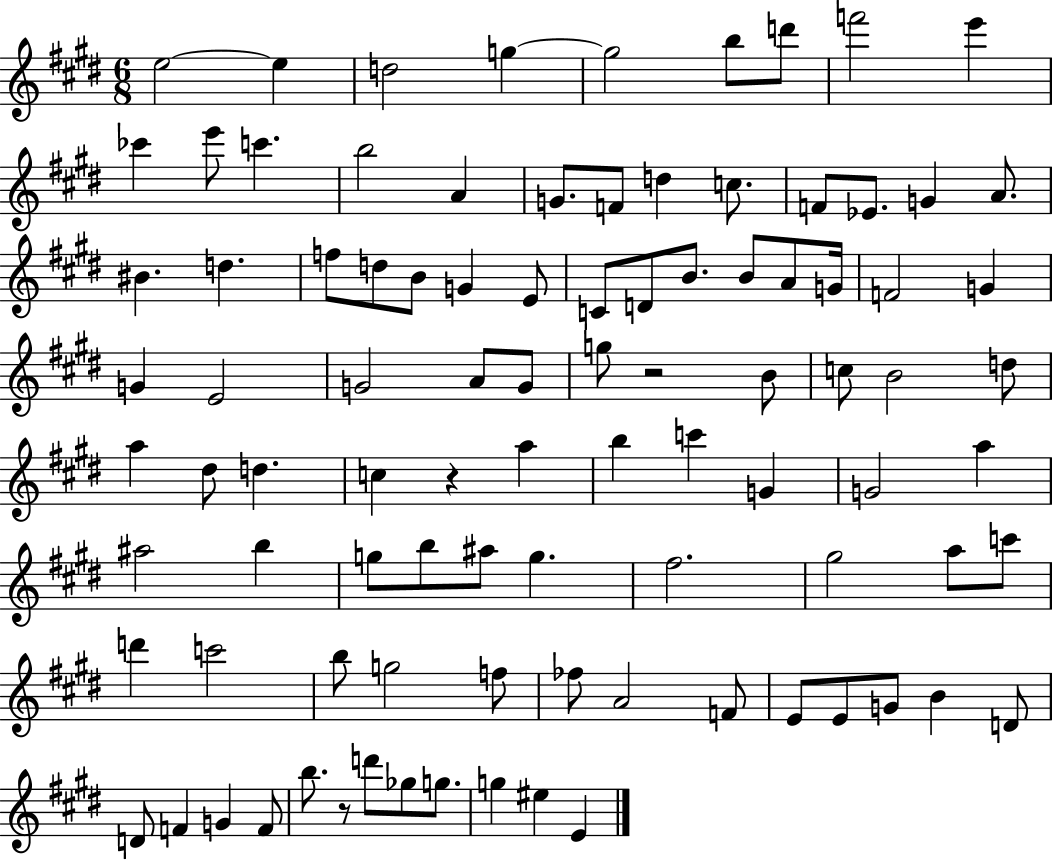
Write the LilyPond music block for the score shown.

{
  \clef treble
  \numericTimeSignature
  \time 6/8
  \key e \major
  e''2~ e''4 | d''2 g''4~ | g''2 b''8 d'''8 | f'''2 e'''4 | \break ces'''4 e'''8 c'''4. | b''2 a'4 | g'8. f'8 d''4 c''8. | f'8 ees'8. g'4 a'8. | \break bis'4. d''4. | f''8 d''8 b'8 g'4 e'8 | c'8 d'8 b'8. b'8 a'8 g'16 | f'2 g'4 | \break g'4 e'2 | g'2 a'8 g'8 | g''8 r2 b'8 | c''8 b'2 d''8 | \break a''4 dis''8 d''4. | c''4 r4 a''4 | b''4 c'''4 g'4 | g'2 a''4 | \break ais''2 b''4 | g''8 b''8 ais''8 g''4. | fis''2. | gis''2 a''8 c'''8 | \break d'''4 c'''2 | b''8 g''2 f''8 | fes''8 a'2 f'8 | e'8 e'8 g'8 b'4 d'8 | \break d'8 f'4 g'4 f'8 | b''8. r8 d'''8 ges''8 g''8. | g''4 eis''4 e'4 | \bar "|."
}